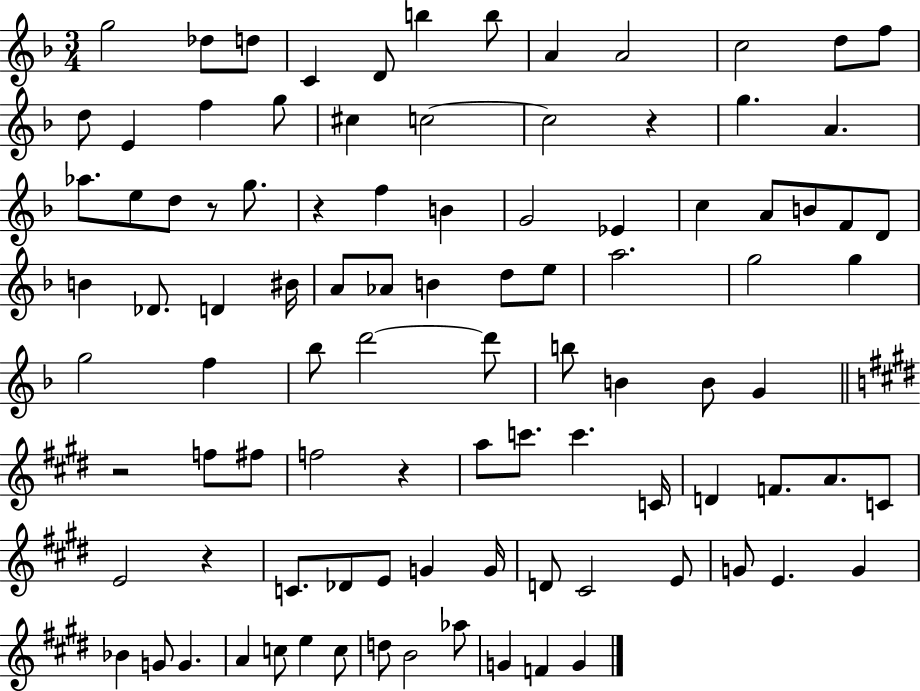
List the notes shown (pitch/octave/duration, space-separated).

G5/h Db5/e D5/e C4/q D4/e B5/q B5/e A4/q A4/h C5/h D5/e F5/e D5/e E4/q F5/q G5/e C#5/q C5/h C5/h R/q G5/q. A4/q. Ab5/e. E5/e D5/e R/e G5/e. R/q F5/q B4/q G4/h Eb4/q C5/q A4/e B4/e F4/e D4/e B4/q Db4/e. D4/q B#4/s A4/e Ab4/e B4/q D5/e E5/e A5/h. G5/h G5/q G5/h F5/q Bb5/e D6/h D6/e B5/e B4/q B4/e G4/q R/h F5/e F#5/e F5/h R/q A5/e C6/e. C6/q. C4/s D4/q F4/e. A4/e. C4/e E4/h R/q C4/e. Db4/e E4/e G4/q G4/s D4/e C#4/h E4/e G4/e E4/q. G4/q Bb4/q G4/e G4/q. A4/q C5/e E5/q C5/e D5/e B4/h Ab5/e G4/q F4/q G4/q